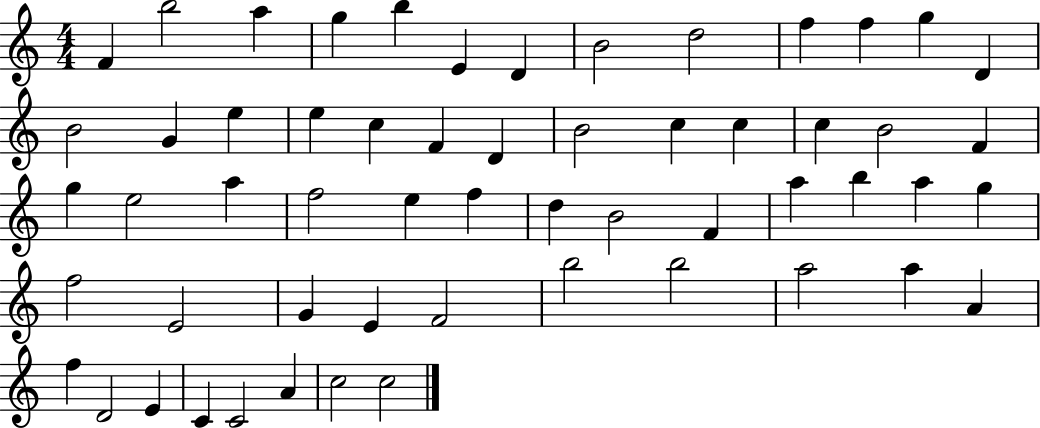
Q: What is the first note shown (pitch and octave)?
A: F4